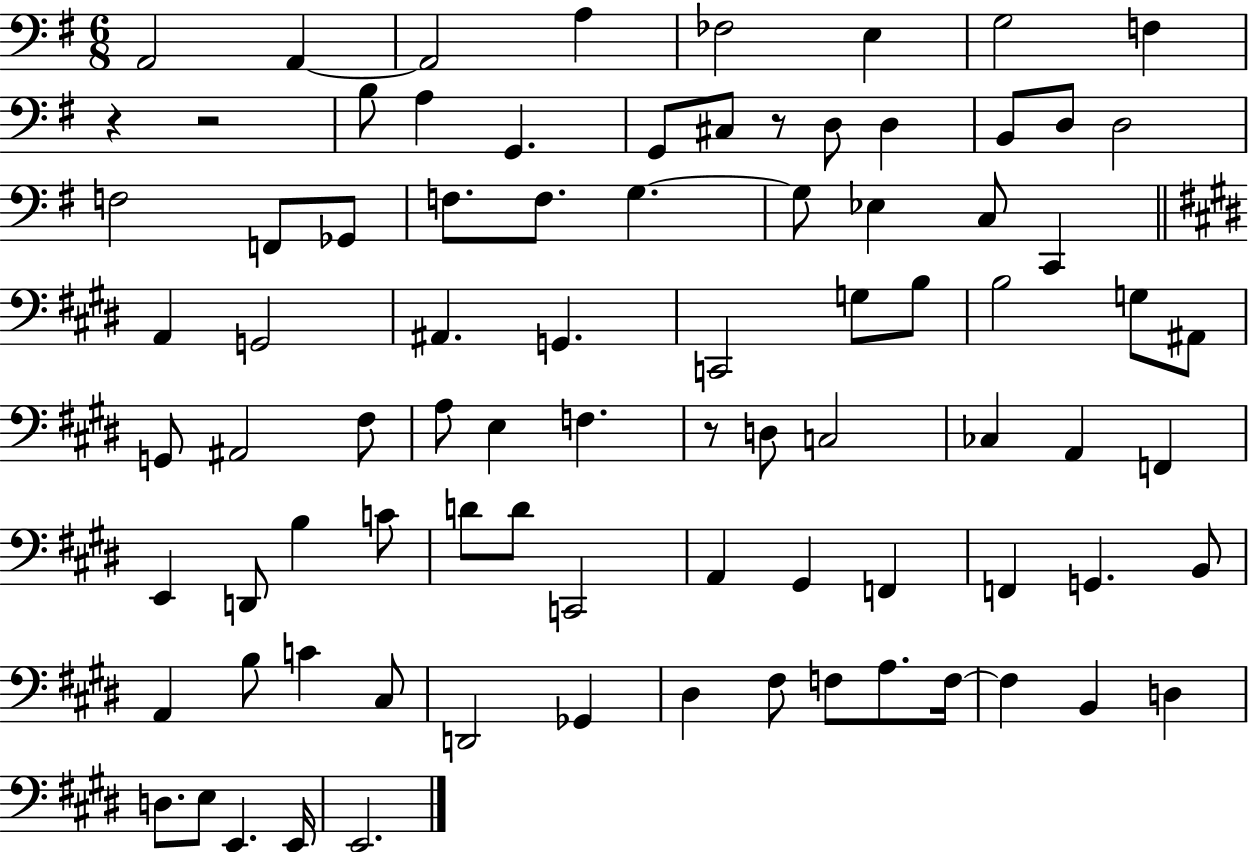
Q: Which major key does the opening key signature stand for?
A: G major